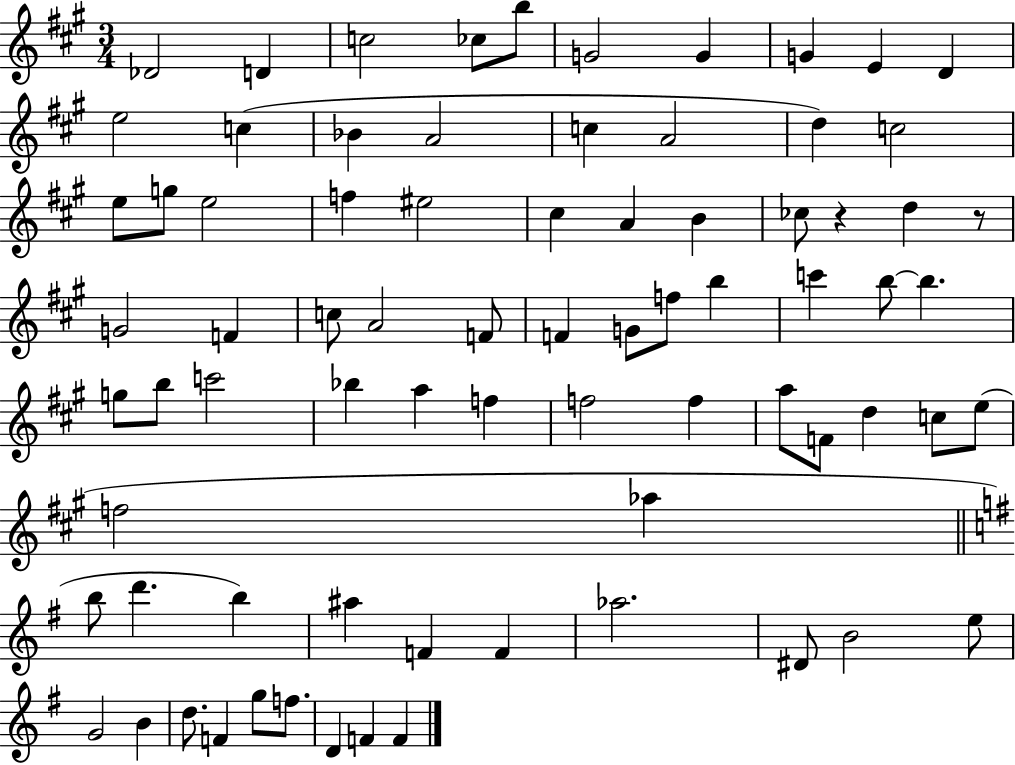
{
  \clef treble
  \numericTimeSignature
  \time 3/4
  \key a \major
  des'2 d'4 | c''2 ces''8 b''8 | g'2 g'4 | g'4 e'4 d'4 | \break e''2 c''4( | bes'4 a'2 | c''4 a'2 | d''4) c''2 | \break e''8 g''8 e''2 | f''4 eis''2 | cis''4 a'4 b'4 | ces''8 r4 d''4 r8 | \break g'2 f'4 | c''8 a'2 f'8 | f'4 g'8 f''8 b''4 | c'''4 b''8~ b''4. | \break g''8 b''8 c'''2 | bes''4 a''4 f''4 | f''2 f''4 | a''8 f'8 d''4 c''8 e''8( | \break f''2 aes''4 | \bar "||" \break \key g \major b''8 d'''4. b''4) | ais''4 f'4 f'4 | aes''2. | dis'8 b'2 e''8 | \break g'2 b'4 | d''8. f'4 g''8 f''8. | d'4 f'4 f'4 | \bar "|."
}